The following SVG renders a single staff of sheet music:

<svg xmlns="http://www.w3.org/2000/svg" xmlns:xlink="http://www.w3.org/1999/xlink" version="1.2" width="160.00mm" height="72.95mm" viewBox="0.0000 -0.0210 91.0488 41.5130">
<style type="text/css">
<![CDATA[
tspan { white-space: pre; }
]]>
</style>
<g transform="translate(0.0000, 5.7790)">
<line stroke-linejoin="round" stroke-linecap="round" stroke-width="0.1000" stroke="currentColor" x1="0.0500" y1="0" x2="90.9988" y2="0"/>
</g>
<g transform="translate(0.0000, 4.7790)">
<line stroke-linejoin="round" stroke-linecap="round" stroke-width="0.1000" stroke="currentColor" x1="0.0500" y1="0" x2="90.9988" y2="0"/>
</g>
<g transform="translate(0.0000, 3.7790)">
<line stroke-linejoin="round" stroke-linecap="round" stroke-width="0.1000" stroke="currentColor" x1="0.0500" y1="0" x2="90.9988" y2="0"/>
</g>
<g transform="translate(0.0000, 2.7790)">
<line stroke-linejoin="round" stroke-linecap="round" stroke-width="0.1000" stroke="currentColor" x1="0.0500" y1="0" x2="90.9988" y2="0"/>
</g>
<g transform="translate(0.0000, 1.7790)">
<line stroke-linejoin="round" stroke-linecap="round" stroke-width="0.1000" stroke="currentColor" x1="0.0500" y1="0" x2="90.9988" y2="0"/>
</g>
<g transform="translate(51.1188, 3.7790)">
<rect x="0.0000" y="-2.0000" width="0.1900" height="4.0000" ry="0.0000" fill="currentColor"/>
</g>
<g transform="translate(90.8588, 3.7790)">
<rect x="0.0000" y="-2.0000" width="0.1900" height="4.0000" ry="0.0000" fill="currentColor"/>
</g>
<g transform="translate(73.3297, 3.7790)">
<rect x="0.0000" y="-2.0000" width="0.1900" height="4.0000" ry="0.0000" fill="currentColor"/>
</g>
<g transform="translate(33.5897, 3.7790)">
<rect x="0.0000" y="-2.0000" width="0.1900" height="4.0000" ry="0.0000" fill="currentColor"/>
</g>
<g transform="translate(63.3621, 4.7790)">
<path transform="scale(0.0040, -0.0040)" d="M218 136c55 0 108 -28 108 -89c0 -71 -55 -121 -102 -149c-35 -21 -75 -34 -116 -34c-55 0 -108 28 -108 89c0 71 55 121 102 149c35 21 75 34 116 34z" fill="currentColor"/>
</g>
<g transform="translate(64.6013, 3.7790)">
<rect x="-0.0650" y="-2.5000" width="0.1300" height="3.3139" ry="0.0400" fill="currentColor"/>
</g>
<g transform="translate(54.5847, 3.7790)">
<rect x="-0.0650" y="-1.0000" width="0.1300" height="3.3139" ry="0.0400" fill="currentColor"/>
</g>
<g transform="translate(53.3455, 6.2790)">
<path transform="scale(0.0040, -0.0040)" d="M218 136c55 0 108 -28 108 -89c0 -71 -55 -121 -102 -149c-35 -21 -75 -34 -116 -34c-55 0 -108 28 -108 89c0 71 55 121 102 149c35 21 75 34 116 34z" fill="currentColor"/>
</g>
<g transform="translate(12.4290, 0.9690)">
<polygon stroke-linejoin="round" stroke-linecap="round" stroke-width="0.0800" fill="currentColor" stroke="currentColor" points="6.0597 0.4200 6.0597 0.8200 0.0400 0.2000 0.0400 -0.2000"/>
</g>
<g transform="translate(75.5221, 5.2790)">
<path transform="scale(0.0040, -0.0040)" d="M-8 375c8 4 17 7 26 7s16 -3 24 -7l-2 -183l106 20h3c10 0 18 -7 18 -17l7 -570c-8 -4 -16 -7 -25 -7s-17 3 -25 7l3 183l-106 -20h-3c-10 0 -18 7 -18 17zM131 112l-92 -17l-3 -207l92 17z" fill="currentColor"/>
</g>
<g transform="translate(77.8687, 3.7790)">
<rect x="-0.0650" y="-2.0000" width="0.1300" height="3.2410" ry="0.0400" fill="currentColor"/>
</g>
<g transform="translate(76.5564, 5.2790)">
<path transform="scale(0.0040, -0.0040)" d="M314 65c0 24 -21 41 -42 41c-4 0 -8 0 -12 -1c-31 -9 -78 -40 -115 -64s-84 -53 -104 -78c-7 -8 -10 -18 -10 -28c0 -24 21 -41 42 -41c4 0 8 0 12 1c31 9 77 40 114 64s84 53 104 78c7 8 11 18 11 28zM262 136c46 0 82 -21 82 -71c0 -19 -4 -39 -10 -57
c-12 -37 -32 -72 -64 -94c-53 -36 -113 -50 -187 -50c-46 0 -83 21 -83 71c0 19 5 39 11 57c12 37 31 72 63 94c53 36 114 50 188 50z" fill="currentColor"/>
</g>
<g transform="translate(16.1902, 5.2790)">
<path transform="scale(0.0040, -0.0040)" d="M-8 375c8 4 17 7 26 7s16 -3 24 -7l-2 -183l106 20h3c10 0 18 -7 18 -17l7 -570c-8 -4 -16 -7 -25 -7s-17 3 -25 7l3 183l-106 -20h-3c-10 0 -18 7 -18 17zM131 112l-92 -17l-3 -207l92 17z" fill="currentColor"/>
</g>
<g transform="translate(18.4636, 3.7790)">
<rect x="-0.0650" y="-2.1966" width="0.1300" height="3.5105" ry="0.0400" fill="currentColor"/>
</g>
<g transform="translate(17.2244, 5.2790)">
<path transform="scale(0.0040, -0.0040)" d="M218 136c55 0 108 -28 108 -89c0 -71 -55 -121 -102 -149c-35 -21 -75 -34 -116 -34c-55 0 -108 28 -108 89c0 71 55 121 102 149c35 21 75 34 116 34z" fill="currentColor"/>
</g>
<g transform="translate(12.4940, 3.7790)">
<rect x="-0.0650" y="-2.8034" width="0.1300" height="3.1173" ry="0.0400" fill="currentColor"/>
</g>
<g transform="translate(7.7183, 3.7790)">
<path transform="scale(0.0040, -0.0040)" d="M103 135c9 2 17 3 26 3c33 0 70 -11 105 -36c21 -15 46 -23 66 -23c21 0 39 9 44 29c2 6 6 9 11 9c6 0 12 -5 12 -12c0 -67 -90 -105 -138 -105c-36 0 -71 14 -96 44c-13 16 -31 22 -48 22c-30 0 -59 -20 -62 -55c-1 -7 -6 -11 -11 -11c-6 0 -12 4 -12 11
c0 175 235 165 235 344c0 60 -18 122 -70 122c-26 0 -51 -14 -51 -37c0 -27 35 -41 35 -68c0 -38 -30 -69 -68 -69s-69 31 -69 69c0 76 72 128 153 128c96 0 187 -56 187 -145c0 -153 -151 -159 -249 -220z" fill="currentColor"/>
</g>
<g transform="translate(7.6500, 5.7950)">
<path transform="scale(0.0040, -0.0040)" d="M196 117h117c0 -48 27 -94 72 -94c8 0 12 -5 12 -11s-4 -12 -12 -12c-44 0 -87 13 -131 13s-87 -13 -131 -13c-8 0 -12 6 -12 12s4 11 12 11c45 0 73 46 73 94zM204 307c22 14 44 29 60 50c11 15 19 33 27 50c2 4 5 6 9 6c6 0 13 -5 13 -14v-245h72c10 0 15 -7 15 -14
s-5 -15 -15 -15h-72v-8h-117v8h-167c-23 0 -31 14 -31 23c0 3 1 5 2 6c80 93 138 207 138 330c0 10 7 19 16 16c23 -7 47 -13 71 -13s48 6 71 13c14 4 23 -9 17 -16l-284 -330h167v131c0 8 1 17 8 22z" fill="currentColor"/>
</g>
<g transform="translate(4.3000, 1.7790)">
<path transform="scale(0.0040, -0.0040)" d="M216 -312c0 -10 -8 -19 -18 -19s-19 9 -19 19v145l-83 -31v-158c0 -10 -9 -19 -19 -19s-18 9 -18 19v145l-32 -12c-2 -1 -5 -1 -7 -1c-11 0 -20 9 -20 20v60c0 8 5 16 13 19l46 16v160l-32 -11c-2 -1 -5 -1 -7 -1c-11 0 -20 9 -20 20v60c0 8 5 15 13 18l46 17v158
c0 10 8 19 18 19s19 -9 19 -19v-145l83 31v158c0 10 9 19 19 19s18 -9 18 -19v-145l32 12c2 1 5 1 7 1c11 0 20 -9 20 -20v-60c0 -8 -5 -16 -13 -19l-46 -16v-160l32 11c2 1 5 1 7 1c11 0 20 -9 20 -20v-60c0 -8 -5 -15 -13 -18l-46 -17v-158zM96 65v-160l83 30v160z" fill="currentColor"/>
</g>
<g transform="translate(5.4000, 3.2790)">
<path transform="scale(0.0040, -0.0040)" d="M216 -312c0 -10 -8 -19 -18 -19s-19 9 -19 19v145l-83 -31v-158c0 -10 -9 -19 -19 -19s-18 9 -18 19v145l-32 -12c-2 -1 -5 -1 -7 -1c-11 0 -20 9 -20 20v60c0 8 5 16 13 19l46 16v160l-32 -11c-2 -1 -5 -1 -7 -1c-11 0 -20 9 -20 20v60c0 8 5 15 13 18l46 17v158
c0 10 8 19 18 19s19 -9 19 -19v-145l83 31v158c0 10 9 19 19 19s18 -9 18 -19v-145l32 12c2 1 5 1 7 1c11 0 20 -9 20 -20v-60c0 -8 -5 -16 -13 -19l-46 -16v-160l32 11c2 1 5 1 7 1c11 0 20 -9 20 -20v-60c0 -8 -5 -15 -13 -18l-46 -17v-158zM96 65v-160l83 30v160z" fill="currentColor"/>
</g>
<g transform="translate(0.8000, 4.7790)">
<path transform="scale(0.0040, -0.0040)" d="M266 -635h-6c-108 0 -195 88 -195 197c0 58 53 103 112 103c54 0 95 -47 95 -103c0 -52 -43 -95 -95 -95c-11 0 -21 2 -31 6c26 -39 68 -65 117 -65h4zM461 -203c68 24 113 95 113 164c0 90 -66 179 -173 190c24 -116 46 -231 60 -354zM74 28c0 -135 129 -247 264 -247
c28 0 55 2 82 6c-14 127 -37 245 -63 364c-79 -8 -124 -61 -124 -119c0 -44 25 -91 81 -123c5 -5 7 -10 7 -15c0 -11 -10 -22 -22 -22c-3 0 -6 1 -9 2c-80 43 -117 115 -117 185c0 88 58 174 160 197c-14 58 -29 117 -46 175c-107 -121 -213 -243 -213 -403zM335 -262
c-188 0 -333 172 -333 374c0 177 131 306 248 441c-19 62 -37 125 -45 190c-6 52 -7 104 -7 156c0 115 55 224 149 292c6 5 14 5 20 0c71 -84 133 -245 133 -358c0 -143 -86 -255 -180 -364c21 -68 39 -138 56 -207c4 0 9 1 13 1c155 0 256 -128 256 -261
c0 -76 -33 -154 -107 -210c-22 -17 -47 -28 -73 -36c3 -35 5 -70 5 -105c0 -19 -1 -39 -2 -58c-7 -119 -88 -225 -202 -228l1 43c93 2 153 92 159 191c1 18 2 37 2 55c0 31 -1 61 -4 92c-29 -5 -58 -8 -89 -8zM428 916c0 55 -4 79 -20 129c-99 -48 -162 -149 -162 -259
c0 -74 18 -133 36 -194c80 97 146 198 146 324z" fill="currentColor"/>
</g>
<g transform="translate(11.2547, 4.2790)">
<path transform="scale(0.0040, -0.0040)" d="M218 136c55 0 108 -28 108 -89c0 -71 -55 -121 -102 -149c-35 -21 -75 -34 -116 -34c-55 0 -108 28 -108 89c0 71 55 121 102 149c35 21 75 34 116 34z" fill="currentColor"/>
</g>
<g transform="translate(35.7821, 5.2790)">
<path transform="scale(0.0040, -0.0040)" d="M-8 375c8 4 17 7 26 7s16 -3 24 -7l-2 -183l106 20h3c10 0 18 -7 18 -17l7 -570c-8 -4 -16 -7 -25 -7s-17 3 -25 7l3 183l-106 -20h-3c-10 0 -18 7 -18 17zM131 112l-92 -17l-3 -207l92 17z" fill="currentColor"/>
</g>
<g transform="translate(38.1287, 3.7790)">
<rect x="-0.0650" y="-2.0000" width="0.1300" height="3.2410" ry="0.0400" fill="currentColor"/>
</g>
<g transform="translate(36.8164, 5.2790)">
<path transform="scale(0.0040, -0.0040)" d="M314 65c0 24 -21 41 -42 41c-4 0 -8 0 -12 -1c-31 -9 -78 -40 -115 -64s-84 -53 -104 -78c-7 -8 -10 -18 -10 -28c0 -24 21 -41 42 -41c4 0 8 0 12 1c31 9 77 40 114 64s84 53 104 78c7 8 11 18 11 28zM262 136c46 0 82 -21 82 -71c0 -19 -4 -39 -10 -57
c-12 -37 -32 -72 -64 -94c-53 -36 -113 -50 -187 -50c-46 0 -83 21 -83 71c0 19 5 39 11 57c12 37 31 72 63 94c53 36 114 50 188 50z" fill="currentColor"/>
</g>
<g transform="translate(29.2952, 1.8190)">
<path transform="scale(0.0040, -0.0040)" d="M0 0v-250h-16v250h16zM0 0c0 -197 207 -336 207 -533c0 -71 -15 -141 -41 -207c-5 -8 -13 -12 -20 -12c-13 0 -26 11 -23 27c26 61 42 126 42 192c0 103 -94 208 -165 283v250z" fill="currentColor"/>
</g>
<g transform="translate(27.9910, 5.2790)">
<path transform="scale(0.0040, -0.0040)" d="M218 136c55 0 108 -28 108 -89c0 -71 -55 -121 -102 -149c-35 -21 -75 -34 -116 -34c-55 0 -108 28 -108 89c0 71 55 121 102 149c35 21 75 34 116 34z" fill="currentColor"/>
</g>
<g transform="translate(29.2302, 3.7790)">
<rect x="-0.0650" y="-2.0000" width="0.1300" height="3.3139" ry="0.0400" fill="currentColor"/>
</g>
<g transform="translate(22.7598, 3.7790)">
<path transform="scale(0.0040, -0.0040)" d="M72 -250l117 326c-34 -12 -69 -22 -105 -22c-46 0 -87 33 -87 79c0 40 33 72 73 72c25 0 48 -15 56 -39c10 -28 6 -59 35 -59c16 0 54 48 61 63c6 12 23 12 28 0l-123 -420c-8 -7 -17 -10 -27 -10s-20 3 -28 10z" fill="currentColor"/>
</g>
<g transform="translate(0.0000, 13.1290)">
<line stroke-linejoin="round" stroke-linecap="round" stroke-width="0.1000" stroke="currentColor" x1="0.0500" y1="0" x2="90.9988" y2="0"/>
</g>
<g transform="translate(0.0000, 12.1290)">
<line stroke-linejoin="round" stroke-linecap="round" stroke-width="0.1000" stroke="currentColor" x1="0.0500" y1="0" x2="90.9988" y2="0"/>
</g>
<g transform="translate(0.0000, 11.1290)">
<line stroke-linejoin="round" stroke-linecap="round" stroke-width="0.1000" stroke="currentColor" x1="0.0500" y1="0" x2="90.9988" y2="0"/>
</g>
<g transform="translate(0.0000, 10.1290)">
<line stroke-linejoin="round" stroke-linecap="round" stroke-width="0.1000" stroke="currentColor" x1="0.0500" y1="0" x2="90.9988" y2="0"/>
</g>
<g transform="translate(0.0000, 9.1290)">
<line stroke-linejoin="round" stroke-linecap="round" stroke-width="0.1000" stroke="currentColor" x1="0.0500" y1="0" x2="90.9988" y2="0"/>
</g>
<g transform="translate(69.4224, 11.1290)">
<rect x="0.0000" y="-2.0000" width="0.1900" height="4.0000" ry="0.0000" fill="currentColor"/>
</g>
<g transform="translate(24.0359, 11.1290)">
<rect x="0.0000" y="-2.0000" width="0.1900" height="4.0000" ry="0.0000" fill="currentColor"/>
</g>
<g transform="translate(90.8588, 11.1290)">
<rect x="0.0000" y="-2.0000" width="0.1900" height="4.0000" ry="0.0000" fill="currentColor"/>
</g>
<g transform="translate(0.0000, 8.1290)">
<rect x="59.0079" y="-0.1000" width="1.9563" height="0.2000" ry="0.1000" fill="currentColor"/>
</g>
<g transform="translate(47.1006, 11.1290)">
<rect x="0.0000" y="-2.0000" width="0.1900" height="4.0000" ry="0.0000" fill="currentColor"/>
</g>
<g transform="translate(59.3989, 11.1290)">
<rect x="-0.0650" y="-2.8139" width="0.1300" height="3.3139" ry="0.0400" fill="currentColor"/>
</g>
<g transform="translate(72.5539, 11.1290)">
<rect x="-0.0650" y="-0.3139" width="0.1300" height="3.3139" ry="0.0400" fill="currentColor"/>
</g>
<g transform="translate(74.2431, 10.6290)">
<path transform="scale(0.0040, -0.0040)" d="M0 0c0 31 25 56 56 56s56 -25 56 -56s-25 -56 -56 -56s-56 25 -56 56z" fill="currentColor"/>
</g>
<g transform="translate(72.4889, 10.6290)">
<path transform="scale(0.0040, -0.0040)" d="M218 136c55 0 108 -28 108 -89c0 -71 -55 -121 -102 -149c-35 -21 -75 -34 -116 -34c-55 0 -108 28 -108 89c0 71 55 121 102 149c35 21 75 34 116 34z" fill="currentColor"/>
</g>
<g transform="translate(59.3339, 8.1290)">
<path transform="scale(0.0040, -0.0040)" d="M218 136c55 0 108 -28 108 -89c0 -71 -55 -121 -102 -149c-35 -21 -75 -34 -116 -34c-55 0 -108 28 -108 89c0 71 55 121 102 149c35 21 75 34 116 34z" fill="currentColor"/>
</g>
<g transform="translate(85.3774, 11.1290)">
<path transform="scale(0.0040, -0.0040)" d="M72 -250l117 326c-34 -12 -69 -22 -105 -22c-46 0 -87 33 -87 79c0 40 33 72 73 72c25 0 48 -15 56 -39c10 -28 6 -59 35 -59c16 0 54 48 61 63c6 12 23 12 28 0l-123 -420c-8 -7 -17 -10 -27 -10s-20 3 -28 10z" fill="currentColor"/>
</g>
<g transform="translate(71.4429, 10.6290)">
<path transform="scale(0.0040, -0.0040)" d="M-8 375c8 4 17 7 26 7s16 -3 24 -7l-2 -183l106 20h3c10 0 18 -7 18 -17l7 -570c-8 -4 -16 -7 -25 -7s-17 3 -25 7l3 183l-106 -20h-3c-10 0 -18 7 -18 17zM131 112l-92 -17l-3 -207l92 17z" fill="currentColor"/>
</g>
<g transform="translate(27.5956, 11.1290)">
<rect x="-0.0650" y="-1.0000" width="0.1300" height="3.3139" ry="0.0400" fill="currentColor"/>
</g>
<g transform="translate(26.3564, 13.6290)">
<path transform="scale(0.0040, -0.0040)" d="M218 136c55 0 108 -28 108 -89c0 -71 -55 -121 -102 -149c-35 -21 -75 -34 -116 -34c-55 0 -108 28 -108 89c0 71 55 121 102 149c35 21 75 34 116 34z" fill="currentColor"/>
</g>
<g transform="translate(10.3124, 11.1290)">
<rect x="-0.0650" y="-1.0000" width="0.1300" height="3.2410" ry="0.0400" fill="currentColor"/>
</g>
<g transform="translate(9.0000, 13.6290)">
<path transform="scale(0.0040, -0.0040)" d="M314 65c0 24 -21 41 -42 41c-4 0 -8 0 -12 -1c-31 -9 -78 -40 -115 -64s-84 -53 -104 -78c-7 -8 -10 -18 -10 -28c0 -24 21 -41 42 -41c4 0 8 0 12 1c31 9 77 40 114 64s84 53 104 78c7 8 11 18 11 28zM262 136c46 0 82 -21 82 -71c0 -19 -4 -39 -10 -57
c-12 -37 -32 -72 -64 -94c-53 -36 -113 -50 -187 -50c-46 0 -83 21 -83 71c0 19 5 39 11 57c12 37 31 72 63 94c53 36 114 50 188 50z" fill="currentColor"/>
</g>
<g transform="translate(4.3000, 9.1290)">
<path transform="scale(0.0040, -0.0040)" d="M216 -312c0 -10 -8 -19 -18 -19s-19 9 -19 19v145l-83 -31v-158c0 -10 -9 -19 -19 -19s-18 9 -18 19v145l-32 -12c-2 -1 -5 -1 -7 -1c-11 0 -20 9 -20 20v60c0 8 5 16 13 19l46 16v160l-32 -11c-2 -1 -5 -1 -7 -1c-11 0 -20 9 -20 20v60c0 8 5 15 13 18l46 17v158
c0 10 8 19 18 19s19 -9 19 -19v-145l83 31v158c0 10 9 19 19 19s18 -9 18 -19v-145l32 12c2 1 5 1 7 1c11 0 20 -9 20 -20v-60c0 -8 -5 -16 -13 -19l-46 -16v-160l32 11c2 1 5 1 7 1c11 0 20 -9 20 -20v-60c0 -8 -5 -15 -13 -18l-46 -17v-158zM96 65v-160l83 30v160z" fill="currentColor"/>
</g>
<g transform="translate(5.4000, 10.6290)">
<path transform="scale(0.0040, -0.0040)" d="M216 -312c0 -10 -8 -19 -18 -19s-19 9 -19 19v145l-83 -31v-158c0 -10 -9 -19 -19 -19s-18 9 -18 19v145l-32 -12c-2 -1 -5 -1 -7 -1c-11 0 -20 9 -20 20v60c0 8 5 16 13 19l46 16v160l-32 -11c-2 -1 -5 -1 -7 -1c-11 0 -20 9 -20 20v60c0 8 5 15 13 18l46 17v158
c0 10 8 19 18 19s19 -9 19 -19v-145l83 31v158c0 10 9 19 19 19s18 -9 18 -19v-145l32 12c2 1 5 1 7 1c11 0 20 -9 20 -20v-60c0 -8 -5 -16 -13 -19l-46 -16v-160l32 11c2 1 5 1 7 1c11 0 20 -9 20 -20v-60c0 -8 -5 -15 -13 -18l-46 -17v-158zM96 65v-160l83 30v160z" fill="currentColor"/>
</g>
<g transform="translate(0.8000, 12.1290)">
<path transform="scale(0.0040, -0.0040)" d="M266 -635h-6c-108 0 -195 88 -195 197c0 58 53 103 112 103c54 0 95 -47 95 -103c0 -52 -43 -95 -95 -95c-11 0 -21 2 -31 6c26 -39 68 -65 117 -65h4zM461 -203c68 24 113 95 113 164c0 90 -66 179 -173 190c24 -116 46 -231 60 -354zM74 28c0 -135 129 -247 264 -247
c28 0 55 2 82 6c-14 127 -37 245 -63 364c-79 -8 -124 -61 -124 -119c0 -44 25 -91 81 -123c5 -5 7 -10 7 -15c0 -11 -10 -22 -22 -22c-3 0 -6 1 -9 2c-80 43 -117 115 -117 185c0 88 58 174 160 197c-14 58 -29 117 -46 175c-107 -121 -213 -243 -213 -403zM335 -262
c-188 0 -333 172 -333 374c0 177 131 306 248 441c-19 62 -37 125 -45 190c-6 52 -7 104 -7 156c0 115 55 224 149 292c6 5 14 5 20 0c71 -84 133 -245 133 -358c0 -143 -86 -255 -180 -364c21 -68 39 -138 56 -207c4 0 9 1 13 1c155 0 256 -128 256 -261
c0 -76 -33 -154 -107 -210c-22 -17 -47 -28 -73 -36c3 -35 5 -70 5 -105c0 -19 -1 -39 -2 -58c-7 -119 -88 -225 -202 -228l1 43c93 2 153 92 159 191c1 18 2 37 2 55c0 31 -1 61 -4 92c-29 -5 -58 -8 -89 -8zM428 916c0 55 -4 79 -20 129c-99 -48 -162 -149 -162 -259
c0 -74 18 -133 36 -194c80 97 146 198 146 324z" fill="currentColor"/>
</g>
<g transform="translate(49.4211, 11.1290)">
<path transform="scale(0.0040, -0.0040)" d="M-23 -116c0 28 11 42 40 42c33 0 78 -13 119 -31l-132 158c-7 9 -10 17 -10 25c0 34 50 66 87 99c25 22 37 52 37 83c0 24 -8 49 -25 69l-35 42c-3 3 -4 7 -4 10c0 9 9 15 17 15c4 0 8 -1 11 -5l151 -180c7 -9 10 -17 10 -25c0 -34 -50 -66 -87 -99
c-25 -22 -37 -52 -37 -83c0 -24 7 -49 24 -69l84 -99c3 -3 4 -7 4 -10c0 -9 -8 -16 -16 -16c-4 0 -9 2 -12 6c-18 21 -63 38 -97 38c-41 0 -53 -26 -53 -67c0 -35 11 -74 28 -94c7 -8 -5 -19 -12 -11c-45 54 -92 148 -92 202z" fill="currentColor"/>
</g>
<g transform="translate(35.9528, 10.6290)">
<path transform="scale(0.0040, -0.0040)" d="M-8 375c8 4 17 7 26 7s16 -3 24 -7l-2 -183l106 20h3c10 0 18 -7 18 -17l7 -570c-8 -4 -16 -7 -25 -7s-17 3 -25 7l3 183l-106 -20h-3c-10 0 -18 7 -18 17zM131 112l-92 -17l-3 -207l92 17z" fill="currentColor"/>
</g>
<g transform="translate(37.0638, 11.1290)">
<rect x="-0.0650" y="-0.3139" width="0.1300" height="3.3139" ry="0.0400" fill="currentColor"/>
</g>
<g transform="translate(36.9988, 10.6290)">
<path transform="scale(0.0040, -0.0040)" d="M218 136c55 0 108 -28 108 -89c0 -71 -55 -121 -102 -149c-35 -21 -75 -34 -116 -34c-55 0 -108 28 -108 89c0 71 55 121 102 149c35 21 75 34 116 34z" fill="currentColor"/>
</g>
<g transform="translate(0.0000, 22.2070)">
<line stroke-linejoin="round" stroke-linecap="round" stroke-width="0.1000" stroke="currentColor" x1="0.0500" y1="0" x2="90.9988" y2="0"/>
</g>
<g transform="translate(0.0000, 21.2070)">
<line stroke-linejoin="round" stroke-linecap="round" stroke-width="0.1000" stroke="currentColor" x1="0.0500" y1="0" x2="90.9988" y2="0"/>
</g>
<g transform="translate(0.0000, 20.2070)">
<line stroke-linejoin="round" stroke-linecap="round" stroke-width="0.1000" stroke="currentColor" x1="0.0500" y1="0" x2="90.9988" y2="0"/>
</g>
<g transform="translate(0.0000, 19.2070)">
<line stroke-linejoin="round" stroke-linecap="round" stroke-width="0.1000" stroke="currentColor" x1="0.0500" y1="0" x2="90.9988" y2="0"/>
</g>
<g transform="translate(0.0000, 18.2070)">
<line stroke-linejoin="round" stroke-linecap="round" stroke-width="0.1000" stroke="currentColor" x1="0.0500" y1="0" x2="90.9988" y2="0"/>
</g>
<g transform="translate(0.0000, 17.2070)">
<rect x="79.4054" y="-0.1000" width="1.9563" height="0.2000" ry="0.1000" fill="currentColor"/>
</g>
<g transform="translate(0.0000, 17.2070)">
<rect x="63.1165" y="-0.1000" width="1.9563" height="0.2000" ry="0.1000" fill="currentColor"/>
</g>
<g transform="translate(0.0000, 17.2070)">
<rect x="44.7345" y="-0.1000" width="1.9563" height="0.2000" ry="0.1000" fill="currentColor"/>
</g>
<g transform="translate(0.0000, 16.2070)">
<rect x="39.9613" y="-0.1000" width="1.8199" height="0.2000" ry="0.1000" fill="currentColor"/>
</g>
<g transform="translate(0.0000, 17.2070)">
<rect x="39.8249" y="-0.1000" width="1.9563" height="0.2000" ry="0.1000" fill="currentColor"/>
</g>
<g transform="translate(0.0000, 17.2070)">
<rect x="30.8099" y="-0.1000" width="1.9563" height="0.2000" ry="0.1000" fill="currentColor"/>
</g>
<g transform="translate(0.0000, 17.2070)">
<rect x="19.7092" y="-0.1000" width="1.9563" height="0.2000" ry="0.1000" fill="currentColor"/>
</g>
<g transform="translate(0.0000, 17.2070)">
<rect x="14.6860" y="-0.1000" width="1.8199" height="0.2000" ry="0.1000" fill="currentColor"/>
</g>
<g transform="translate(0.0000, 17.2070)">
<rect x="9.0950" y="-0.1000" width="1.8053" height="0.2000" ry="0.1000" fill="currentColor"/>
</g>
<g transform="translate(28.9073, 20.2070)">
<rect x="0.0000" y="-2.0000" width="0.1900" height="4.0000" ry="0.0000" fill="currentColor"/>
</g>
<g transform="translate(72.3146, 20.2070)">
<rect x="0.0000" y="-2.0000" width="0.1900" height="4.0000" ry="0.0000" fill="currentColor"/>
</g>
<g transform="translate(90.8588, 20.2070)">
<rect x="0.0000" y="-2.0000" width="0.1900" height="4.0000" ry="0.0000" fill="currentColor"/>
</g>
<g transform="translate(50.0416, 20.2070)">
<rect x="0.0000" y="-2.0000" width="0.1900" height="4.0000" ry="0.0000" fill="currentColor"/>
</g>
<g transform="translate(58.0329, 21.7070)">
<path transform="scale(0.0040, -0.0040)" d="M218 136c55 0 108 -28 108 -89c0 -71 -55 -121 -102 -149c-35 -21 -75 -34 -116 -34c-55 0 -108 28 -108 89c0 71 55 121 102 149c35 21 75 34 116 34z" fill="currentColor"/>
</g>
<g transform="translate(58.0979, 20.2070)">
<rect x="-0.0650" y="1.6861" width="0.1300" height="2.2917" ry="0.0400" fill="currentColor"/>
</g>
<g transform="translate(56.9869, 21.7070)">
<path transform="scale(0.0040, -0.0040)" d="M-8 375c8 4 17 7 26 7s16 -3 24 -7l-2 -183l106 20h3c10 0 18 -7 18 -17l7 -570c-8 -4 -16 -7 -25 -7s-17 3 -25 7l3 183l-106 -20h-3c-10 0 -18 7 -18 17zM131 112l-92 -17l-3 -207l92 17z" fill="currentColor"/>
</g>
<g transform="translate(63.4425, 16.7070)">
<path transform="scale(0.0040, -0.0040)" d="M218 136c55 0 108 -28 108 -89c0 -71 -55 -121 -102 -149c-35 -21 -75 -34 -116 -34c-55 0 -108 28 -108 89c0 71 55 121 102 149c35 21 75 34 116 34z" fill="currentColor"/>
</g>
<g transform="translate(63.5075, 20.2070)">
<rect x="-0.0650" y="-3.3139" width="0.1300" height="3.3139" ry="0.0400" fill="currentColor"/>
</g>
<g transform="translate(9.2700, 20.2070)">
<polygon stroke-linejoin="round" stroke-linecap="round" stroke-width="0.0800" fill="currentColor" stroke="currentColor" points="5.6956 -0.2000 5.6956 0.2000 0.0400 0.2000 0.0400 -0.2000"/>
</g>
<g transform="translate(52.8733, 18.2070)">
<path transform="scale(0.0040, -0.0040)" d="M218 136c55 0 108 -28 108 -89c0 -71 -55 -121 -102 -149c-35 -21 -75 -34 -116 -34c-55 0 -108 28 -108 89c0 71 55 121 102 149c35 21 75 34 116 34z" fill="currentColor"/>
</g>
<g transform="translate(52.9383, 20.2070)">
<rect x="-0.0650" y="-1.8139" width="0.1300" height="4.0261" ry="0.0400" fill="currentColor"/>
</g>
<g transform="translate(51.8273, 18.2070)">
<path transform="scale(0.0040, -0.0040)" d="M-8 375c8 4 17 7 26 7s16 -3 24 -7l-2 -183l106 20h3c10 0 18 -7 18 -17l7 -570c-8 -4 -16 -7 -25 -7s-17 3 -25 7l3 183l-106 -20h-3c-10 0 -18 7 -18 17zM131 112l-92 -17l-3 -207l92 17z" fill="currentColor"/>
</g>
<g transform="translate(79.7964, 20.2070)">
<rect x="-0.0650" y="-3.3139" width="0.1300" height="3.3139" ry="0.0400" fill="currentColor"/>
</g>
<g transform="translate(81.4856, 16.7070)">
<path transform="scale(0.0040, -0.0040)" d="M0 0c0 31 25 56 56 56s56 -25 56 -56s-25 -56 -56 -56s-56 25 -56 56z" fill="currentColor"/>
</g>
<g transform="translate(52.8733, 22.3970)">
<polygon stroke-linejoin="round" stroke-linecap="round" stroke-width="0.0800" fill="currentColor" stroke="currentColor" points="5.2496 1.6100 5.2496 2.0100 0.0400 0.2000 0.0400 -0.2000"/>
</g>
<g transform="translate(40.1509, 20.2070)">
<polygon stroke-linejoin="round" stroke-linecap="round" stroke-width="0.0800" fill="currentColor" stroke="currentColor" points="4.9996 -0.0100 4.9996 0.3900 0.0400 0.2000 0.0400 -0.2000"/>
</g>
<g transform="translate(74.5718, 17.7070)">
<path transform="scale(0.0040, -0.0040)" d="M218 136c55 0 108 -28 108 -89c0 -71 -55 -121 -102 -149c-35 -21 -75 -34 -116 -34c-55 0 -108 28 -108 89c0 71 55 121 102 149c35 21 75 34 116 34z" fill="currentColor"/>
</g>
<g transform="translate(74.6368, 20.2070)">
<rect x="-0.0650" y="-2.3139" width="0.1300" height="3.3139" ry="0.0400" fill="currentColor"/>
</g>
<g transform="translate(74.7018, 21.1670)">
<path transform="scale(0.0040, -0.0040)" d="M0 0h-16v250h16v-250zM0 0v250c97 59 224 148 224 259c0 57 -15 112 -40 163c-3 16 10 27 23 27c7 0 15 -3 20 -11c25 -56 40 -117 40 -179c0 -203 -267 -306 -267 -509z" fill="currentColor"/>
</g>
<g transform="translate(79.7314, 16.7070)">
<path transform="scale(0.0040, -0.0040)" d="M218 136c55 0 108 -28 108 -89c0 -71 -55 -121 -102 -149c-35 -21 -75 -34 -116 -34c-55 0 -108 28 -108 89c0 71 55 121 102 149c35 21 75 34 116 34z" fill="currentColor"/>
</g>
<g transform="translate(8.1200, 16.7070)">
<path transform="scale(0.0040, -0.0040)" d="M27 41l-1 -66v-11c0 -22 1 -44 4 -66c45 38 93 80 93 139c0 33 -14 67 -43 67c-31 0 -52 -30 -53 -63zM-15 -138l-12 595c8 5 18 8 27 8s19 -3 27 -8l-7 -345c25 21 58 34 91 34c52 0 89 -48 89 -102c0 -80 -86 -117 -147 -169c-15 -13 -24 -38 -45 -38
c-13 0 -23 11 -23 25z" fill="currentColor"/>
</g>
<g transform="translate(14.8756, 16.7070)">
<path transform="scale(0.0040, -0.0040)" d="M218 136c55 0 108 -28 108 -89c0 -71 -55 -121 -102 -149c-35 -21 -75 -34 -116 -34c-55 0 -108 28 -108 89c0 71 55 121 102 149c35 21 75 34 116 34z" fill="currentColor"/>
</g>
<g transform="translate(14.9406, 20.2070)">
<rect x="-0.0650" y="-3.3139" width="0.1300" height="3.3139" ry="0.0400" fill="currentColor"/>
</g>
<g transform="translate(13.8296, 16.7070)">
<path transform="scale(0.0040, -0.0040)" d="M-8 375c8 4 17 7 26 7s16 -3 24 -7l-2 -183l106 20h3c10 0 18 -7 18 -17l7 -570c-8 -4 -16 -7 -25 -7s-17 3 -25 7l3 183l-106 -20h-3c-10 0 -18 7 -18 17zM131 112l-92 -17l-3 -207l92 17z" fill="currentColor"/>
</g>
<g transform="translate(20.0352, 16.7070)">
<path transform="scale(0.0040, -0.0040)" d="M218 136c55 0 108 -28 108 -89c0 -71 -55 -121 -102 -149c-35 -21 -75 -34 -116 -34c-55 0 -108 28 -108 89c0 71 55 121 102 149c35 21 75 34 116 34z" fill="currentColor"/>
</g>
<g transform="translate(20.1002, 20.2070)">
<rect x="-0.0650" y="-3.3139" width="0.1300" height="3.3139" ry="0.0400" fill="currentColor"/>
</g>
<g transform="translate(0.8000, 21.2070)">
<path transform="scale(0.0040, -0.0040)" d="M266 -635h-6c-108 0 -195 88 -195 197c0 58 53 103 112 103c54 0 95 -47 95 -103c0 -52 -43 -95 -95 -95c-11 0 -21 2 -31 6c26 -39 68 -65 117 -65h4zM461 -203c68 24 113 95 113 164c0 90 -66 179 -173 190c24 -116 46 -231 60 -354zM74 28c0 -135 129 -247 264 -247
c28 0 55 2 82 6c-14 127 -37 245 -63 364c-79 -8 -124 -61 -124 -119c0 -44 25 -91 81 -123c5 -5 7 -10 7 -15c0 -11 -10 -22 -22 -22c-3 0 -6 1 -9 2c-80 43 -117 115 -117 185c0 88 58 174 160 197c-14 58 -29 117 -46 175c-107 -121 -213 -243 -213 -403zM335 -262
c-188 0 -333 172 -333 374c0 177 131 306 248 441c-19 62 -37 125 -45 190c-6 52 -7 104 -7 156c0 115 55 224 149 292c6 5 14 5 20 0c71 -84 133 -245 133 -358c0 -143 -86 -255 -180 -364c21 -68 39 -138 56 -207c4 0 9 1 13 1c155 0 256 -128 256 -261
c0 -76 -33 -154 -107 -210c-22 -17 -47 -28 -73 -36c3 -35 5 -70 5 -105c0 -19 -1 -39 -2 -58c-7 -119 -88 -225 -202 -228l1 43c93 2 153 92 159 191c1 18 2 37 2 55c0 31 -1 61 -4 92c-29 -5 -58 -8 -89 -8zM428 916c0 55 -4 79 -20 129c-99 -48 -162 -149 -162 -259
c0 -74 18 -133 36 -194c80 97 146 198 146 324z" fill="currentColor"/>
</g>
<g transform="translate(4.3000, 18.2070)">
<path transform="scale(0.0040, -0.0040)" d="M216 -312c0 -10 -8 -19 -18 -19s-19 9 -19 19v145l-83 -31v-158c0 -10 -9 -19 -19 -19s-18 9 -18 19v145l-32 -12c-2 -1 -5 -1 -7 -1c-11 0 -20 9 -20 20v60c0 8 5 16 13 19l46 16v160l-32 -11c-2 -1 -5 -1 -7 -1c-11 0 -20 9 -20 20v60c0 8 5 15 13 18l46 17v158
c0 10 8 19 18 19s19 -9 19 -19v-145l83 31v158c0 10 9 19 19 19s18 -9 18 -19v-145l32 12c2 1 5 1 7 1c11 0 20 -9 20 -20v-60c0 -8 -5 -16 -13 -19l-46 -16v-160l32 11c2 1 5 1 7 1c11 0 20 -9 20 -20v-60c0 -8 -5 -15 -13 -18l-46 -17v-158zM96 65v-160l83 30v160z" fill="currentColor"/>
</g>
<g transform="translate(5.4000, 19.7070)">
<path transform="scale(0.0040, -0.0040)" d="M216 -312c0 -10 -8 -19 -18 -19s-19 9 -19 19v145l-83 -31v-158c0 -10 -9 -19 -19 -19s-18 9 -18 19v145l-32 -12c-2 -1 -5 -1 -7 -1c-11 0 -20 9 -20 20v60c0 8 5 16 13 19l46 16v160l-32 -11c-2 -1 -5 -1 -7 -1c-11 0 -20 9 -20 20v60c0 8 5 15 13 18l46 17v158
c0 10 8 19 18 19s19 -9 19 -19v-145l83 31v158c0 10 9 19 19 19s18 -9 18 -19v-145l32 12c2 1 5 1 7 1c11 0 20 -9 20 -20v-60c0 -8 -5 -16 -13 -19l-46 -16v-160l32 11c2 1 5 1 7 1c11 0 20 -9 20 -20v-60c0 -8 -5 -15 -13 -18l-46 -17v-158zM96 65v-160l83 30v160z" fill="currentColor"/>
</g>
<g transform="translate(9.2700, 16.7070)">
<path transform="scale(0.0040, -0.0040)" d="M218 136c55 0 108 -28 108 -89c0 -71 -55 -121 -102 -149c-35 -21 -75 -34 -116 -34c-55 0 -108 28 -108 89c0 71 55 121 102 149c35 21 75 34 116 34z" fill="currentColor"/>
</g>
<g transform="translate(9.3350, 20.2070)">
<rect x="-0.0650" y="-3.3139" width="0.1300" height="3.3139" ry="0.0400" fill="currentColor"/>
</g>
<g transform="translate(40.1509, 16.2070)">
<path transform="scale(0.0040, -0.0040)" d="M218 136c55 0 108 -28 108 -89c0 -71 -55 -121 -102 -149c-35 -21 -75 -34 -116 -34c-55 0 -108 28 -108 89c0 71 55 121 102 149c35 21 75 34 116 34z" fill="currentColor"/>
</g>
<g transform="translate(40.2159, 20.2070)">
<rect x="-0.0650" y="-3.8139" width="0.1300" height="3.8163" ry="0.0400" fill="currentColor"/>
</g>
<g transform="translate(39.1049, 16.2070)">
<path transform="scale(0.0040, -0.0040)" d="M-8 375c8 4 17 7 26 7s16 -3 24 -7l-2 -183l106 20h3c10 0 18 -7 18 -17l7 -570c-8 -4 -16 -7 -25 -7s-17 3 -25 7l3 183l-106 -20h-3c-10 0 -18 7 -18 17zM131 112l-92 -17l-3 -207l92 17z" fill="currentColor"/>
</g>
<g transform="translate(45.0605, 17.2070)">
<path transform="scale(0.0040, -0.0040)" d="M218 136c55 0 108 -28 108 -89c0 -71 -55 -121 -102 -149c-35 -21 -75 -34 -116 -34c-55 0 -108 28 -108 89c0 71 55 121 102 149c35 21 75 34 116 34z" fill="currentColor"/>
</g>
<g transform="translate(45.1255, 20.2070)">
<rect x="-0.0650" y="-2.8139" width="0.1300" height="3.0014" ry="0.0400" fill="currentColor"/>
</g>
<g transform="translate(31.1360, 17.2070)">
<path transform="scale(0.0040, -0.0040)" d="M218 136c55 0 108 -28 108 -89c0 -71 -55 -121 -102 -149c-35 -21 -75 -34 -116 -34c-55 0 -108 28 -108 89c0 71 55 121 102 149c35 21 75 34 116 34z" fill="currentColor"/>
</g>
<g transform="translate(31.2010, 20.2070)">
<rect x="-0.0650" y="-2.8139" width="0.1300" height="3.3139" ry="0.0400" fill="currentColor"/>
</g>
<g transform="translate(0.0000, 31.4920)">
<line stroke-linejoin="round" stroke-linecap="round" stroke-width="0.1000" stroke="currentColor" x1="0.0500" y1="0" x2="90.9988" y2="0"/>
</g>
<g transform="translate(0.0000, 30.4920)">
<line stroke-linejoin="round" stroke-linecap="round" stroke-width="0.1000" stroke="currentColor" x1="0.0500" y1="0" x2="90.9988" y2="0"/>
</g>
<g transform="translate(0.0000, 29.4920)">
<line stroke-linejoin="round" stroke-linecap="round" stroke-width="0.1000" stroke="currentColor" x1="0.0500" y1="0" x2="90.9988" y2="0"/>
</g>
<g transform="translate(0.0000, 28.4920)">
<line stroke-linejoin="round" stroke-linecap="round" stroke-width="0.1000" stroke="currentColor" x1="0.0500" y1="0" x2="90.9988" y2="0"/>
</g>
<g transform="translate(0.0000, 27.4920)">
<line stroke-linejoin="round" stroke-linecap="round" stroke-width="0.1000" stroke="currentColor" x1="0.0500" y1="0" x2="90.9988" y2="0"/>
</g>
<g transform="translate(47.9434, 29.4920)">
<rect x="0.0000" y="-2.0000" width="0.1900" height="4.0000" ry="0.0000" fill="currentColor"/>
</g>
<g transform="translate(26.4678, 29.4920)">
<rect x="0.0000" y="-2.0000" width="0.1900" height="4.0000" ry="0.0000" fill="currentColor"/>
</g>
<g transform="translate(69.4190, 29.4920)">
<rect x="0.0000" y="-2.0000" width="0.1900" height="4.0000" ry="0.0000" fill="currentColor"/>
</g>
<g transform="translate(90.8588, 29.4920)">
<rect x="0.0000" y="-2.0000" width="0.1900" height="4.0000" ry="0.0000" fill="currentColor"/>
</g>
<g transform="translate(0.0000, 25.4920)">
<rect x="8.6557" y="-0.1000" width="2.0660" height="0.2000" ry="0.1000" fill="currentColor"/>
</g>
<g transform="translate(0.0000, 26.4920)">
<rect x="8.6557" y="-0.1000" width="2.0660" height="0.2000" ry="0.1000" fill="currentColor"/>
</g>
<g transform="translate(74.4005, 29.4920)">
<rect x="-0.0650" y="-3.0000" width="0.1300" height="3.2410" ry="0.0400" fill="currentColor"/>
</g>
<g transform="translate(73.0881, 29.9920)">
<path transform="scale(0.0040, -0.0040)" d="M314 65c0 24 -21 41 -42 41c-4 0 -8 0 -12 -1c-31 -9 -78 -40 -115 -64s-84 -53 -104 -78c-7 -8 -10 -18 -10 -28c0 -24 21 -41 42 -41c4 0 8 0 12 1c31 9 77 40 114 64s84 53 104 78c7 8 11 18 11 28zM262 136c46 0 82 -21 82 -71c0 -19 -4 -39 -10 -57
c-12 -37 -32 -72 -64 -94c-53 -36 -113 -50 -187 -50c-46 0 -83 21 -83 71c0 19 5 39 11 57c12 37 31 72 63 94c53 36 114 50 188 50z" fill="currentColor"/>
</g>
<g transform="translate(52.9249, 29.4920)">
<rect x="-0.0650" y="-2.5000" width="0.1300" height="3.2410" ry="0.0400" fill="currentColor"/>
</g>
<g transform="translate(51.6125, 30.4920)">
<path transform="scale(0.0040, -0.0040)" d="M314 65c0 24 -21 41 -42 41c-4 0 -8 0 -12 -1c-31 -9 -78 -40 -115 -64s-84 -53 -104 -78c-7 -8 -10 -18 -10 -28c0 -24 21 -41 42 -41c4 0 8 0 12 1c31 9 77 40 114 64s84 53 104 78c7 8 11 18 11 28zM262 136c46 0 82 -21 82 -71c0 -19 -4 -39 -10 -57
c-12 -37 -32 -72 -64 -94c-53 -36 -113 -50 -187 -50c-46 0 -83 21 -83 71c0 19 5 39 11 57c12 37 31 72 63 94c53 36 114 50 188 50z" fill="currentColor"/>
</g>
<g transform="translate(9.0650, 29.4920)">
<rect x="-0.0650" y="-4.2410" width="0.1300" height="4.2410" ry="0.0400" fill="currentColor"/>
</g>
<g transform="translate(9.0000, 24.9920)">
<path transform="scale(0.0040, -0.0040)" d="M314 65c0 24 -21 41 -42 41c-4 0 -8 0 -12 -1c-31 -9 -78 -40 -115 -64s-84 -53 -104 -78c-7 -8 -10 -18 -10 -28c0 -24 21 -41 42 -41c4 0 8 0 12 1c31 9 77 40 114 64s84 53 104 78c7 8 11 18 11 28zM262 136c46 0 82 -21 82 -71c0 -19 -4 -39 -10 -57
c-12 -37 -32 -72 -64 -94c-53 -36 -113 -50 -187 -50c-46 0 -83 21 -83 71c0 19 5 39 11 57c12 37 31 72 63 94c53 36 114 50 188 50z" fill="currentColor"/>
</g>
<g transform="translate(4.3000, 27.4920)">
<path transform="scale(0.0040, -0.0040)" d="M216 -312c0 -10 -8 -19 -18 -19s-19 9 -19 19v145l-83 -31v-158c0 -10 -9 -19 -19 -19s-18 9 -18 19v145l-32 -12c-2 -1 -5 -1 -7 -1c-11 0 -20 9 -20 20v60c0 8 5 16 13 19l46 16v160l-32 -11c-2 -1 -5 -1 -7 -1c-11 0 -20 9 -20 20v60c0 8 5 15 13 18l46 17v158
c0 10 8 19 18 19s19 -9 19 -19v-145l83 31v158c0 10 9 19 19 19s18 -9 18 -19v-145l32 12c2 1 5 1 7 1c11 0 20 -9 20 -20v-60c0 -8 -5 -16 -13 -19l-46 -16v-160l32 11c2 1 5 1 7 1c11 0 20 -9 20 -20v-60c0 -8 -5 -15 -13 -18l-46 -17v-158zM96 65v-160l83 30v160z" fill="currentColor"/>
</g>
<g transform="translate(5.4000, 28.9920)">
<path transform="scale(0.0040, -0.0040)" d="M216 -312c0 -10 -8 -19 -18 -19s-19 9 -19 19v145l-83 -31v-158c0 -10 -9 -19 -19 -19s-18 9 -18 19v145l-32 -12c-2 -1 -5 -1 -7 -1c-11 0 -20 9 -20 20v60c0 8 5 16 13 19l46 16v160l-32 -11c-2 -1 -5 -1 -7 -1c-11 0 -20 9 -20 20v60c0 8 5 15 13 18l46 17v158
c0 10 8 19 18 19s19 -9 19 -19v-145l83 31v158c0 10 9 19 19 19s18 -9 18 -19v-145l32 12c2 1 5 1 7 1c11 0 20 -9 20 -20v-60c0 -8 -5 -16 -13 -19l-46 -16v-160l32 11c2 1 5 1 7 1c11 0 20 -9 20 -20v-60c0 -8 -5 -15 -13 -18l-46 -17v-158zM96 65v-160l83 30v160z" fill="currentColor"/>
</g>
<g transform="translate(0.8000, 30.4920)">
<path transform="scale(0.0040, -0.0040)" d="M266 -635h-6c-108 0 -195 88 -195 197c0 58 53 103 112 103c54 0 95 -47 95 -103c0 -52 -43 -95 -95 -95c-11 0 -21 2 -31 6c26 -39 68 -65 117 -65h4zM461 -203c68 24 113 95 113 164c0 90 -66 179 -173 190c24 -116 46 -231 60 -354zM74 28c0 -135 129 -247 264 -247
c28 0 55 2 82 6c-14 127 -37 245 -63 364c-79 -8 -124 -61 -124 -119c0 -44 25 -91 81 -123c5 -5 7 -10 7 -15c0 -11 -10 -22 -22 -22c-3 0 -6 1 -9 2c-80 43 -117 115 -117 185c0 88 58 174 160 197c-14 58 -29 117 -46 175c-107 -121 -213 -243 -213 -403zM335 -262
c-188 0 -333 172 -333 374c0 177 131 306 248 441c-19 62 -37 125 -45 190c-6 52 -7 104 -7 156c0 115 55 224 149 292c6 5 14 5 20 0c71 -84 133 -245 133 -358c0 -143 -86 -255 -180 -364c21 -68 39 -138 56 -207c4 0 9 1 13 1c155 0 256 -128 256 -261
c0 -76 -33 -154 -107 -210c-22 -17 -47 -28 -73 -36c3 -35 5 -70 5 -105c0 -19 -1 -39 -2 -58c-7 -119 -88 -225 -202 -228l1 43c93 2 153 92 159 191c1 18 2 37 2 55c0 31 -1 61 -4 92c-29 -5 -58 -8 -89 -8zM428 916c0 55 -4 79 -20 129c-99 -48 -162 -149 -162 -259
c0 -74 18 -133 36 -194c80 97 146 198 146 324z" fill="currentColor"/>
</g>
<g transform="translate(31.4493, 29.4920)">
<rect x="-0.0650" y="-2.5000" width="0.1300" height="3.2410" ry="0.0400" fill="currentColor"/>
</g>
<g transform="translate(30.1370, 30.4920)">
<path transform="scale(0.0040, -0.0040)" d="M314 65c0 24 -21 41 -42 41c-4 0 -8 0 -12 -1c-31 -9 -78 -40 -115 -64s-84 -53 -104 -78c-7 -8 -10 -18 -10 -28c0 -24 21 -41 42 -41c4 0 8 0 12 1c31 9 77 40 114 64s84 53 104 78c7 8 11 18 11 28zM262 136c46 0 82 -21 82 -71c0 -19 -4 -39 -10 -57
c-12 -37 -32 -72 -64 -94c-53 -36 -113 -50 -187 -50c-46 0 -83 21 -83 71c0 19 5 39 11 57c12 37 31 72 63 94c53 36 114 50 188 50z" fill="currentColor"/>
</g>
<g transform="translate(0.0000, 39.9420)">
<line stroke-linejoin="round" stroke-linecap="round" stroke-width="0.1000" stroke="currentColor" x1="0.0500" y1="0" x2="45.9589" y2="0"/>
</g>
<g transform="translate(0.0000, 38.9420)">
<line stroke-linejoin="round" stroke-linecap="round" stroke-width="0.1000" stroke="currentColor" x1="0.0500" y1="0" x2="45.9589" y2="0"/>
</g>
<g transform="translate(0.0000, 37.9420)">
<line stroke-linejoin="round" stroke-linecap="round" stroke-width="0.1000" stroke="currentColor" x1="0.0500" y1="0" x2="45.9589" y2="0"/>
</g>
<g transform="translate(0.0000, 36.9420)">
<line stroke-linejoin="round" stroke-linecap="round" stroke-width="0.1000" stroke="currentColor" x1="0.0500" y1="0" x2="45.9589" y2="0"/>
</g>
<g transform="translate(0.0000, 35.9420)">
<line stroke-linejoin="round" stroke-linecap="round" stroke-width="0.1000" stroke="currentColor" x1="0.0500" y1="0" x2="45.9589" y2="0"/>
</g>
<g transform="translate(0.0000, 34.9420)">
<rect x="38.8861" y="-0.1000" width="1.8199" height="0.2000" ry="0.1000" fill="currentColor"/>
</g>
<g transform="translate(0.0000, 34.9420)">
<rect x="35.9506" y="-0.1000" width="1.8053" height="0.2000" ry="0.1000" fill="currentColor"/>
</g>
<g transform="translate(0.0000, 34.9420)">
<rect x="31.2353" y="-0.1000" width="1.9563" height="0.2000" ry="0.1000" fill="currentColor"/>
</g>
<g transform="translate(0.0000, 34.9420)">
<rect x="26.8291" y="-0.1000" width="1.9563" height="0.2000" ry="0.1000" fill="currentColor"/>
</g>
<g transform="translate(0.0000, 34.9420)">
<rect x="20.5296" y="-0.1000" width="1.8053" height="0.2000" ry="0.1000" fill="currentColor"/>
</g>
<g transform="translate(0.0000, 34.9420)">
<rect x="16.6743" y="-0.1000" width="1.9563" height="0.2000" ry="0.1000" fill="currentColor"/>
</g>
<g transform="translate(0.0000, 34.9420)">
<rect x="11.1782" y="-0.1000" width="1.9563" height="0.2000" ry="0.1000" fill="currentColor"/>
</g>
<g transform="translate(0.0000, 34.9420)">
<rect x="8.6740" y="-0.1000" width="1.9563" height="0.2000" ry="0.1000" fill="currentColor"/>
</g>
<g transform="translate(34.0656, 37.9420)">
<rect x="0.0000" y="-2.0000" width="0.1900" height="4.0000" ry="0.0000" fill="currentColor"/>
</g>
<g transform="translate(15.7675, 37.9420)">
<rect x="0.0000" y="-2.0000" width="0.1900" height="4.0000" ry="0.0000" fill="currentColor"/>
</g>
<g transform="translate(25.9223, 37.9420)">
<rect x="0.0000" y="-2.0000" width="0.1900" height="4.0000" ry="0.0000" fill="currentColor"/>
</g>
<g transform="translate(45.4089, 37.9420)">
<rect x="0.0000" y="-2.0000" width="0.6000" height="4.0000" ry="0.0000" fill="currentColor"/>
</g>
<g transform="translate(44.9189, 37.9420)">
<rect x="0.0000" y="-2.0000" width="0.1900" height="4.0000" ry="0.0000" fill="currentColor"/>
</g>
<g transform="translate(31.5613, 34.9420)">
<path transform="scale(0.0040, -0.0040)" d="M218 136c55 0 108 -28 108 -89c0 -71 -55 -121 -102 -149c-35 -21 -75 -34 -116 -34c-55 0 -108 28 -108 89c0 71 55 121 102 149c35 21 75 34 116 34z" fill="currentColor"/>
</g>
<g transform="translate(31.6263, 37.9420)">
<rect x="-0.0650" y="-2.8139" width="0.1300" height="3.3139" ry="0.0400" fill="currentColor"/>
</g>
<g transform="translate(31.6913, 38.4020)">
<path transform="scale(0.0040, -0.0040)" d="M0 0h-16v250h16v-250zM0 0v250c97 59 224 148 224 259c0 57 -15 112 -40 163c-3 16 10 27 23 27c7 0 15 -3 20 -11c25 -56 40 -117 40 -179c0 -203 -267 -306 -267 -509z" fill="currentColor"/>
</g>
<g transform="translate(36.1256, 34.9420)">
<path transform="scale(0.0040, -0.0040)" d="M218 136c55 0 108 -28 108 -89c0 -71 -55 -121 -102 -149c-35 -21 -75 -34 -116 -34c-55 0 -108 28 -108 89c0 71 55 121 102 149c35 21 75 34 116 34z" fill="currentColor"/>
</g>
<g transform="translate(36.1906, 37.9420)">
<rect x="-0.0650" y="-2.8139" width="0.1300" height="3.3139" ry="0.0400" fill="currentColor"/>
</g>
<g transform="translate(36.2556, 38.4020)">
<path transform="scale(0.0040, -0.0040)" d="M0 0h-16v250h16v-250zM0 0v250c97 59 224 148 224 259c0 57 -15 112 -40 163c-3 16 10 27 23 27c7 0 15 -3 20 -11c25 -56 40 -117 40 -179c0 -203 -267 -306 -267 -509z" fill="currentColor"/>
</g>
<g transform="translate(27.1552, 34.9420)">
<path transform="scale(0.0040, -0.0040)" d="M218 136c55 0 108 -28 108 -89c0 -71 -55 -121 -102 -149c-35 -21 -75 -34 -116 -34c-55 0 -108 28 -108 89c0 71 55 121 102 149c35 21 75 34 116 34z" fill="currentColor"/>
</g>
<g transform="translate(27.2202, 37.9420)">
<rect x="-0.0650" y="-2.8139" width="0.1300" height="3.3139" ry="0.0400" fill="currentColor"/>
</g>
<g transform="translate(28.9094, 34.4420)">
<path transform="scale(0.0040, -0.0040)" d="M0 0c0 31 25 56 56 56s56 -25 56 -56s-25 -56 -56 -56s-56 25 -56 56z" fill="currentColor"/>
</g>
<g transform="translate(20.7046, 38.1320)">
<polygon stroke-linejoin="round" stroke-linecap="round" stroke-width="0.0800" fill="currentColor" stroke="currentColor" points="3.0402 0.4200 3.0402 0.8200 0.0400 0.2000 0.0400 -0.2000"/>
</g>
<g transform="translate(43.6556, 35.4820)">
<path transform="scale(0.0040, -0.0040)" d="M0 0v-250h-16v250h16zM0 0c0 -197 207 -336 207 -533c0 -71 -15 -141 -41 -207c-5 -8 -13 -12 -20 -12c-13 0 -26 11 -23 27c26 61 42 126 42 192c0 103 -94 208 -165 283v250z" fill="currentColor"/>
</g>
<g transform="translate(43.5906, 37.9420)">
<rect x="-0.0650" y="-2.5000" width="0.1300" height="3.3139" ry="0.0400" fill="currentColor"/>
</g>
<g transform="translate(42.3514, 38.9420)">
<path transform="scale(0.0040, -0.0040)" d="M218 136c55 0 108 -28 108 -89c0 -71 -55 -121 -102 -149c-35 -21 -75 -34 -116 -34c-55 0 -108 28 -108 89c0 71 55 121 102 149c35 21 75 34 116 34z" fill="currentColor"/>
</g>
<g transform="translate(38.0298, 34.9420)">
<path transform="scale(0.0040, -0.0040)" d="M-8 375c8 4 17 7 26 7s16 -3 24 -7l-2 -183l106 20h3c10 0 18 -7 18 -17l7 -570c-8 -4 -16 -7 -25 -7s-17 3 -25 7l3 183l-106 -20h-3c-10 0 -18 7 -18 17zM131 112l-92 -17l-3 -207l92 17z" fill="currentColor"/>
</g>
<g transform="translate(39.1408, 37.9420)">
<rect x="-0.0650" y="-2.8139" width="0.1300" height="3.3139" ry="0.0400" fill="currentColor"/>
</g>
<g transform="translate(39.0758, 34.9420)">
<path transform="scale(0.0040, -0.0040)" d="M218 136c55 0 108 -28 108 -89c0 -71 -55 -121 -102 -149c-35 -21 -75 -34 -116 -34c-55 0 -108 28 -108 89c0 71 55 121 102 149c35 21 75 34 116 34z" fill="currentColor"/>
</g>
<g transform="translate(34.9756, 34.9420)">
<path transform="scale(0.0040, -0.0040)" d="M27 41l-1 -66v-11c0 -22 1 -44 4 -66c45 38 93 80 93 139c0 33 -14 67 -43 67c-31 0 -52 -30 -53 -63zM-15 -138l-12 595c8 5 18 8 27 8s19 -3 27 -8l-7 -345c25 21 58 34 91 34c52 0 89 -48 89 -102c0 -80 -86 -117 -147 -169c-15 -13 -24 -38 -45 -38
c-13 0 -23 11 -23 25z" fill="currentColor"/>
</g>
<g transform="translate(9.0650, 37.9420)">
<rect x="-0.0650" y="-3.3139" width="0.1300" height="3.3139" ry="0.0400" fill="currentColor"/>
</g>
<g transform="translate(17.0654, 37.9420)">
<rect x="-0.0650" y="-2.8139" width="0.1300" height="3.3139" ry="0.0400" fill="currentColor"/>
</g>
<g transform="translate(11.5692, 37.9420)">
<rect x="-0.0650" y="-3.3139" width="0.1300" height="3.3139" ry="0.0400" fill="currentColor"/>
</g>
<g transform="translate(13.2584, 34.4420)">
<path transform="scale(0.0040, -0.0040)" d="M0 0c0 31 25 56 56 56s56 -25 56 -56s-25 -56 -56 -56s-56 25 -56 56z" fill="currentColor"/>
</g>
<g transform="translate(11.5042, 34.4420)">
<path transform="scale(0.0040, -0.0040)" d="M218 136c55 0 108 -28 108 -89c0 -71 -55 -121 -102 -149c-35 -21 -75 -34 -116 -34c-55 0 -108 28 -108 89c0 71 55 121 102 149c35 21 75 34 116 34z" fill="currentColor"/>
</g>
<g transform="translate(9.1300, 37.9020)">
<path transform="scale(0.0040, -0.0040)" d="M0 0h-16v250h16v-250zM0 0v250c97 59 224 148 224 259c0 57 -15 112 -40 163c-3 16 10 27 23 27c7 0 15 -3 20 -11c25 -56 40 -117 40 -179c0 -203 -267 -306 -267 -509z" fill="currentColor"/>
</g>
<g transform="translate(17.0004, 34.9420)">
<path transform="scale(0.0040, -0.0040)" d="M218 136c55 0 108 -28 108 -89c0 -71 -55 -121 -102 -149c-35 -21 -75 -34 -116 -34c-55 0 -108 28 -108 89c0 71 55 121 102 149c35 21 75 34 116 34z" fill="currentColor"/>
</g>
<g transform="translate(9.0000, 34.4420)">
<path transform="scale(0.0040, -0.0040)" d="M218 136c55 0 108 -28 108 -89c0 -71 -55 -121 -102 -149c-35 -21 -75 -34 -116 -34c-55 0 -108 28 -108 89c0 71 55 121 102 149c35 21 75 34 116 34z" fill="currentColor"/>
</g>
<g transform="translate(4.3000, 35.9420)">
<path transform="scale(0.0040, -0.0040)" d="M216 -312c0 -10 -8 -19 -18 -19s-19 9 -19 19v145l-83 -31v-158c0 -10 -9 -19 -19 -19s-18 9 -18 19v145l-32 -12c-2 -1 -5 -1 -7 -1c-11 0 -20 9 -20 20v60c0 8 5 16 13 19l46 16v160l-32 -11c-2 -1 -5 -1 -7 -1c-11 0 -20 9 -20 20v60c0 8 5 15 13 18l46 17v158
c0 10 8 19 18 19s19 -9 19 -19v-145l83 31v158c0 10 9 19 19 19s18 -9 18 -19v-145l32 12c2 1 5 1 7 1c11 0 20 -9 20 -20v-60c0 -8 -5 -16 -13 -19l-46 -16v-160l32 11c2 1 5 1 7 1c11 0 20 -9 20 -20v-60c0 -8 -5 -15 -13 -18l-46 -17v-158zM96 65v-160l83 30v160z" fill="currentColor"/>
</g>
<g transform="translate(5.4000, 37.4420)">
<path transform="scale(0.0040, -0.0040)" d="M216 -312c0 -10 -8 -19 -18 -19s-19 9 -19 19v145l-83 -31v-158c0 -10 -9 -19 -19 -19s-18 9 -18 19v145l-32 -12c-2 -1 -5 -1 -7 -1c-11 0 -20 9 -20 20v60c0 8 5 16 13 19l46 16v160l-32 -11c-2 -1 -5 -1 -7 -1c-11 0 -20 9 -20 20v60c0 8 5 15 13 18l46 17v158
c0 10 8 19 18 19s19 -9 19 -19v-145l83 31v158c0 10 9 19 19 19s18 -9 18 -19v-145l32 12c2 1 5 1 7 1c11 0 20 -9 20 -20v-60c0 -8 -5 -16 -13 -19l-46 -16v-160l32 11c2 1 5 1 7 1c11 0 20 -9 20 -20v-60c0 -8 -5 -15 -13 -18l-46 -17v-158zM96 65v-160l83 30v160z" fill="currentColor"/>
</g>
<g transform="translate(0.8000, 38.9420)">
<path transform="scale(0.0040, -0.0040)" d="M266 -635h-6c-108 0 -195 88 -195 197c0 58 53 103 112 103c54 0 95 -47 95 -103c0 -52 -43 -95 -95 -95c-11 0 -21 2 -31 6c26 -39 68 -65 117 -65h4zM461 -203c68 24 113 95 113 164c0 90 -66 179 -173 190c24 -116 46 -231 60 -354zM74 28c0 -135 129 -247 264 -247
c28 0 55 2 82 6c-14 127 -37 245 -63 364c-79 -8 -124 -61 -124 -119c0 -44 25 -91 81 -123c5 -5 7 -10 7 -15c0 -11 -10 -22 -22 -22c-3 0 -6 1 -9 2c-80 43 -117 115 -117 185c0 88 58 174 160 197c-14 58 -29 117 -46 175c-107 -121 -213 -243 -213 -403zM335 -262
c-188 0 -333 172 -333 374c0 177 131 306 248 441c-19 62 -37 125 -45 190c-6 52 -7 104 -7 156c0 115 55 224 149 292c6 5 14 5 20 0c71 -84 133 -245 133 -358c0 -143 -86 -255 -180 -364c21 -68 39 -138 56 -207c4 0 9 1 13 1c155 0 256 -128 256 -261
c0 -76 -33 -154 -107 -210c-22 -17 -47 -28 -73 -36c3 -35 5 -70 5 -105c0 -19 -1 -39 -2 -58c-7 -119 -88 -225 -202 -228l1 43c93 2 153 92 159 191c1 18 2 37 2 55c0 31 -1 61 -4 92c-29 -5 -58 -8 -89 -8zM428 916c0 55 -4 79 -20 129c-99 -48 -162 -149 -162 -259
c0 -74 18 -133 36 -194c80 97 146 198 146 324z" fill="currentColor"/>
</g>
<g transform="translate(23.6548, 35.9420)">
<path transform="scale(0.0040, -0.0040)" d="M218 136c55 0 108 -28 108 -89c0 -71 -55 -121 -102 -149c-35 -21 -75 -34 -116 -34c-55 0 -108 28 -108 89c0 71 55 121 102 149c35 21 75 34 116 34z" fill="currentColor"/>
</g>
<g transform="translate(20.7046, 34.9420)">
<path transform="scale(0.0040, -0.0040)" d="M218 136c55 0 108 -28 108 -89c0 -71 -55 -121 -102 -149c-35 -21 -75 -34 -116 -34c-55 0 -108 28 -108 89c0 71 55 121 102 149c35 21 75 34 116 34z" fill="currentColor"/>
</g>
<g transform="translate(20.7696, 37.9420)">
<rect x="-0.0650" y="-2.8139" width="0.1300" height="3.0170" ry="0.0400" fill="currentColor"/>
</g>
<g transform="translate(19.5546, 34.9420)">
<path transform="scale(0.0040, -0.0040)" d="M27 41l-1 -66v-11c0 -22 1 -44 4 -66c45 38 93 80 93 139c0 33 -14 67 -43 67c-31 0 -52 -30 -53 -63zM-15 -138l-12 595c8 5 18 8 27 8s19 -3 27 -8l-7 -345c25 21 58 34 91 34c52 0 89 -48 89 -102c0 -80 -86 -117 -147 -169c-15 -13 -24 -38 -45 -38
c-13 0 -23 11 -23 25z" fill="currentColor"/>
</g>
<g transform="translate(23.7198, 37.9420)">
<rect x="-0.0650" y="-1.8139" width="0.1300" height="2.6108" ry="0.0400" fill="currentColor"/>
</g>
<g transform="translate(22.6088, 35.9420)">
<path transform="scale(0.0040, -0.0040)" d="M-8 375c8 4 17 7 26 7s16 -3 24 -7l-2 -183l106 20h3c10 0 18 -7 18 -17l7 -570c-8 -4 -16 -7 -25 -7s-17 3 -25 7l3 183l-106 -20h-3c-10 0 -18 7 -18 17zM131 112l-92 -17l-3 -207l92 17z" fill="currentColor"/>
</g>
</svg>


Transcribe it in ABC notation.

X:1
T:
M:2/4
L:1/8
K:D
A =F z =F | =F4 | D2 G2 | =F4 |
D4 | D2 =c2 | z2 a2 | =c3 z |
_b =b =b2 | a2 =c' a | =f =F b2 | g b3 |
d'4 | G4 | G4 | A4 |
b b3 | a2 _a =f | a3 a | _a =a2 G |]